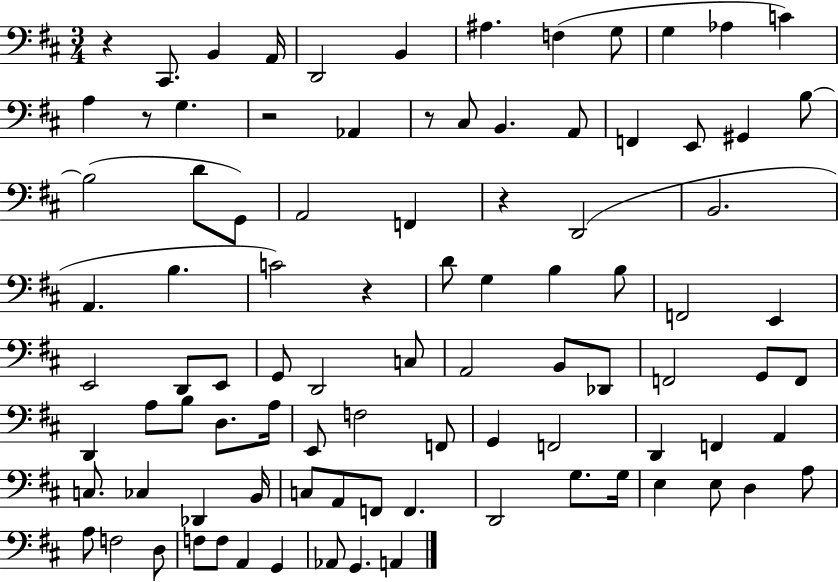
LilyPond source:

{
  \clef bass
  \numericTimeSignature
  \time 3/4
  \key d \major
  r4 cis,8. b,4 a,16 | d,2 b,4 | ais4. f4( g8 | g4 aes4 c'4) | \break a4 r8 g4. | r2 aes,4 | r8 cis8 b,4. a,8 | f,4 e,8 gis,4 b8~ | \break b2( d'8 g,8) | a,2 f,4 | r4 d,2( | b,2. | \break a,4. b4. | c'2) r4 | d'8 g4 b4 b8 | f,2 e,4 | \break e,2 d,8 e,8 | g,8 d,2 c8 | a,2 b,8 des,8 | f,2 g,8 f,8 | \break d,4 a8 b8 d8. a16 | e,8 f2 f,8 | g,4 f,2 | d,4 f,4 a,4 | \break c8. ces4 des,4 b,16 | c8 a,8 f,8 f,4. | d,2 g8. g16 | e4 e8 d4 a8 | \break a8 f2 d8 | f8 f8 a,4 g,4 | aes,8 g,4. a,4 | \bar "|."
}